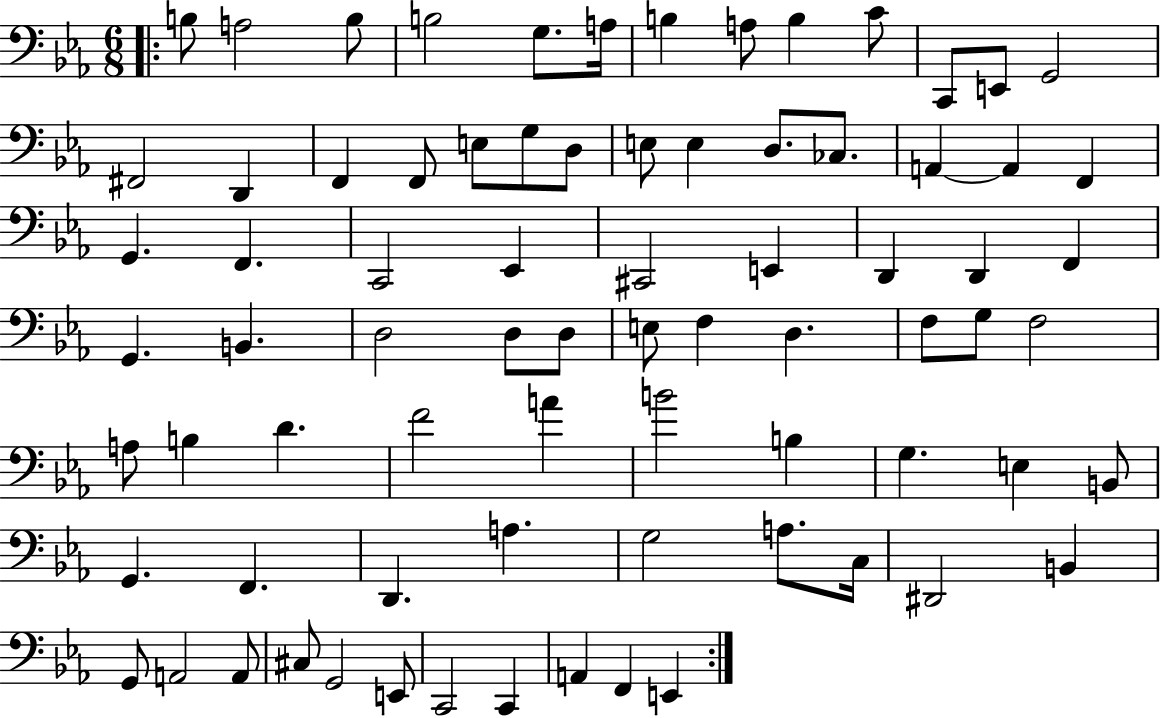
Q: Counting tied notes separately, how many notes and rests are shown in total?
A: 77